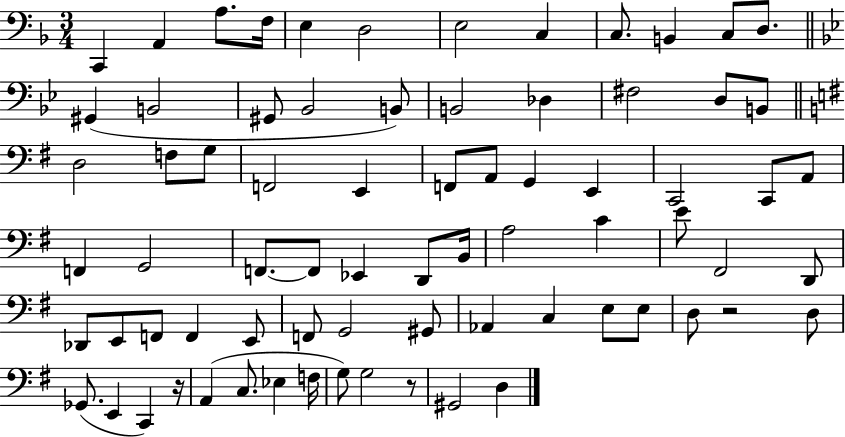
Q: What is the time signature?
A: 3/4